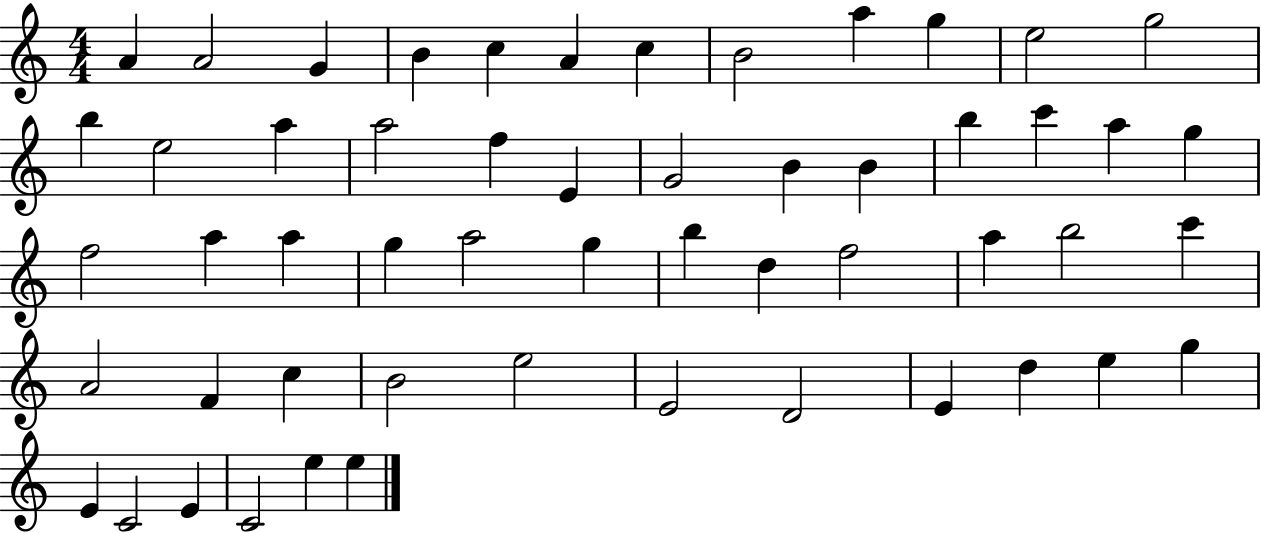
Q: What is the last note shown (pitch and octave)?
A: E5